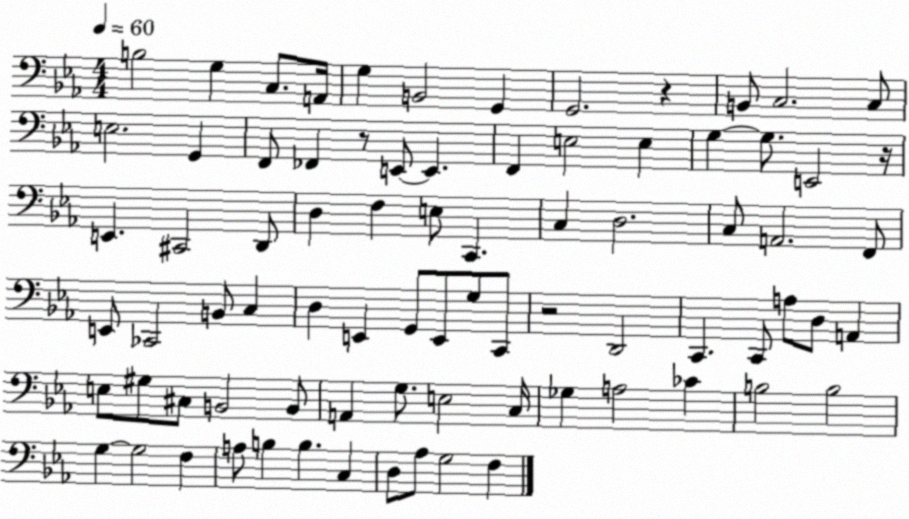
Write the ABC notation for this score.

X:1
T:
M:4/4
L:1/8
Q:1/4=60
K:Eb clef=bass
=B,4 G,2 C,3/2 =A,,/2 | G,2 =B,,4 G,,2 | G,,6 z2 | =B,, C,6 C, |
=E,6 G,,2 | F,, _F,,2 z =E,,- =E,,3 | F,,2 =E,4 =E,2 | G,2- G,3/2 =E,,4 z/2 |
=E,,3 ^C,,4 D,, | D,2 F,2 =E, C,,3 | C,2 D,6 | C, =A,,6 F,, |
=E,, _C,,4 =B,, =C,2 | D,2 =E,,2 G,, =E,, G, C,, | z4 D,,4 | C,,3 C,, =A, D, =A,,2 |
=E, ^G, ^C, =B,,4 =B,, | =A,,2 G,3/2 =E,4 C,/2 | _G,2 =A,4 _C2 | =B,4 =B,4 |
G,2- G,4 F,2 | =A, =B,2 =B,3 C,2 | D, A, G,4 F,2 |]